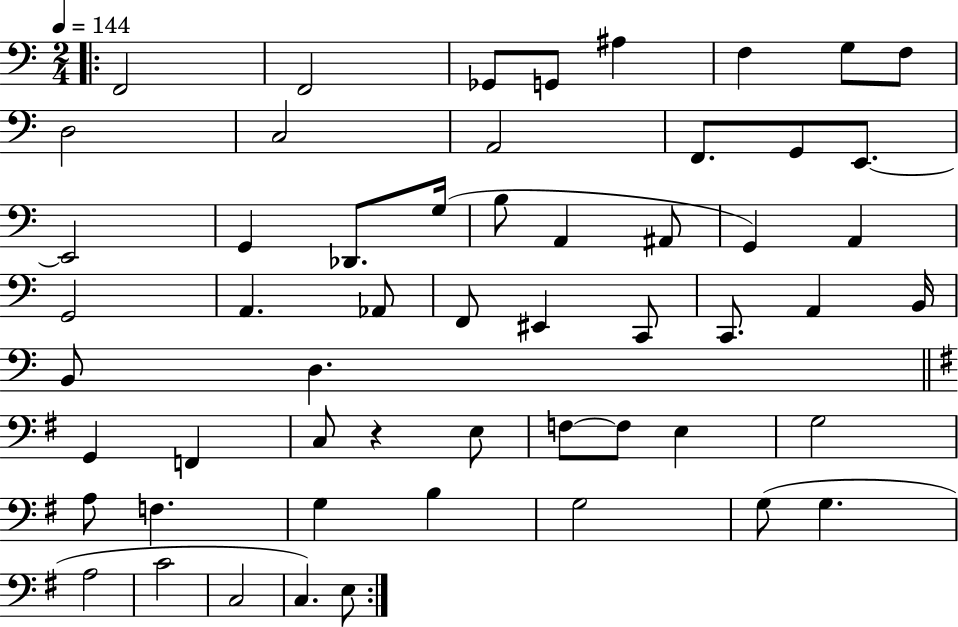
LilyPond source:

{
  \clef bass
  \numericTimeSignature
  \time 2/4
  \key c \major
  \tempo 4 = 144
  \repeat volta 2 { \bar ".|:" f,2 | f,2 | ges,8 g,8 ais4 | f4 g8 f8 | \break d2 | c2 | a,2 | f,8. g,8 e,8.~ | \break e,2 | g,4 des,8. g16( | b8 a,4 ais,8 | g,4) a,4 | \break g,2 | a,4. aes,8 | f,8 eis,4 c,8 | c,8. a,4 b,16 | \break b,8 d4. | \bar "||" \break \key g \major g,4 f,4 | c8 r4 e8 | f8~ f8 e4 | g2 | \break a8 f4. | g4 b4 | g2 | g8( g4. | \break a2 | c'2 | c2 | c4.) e8 | \break }
}